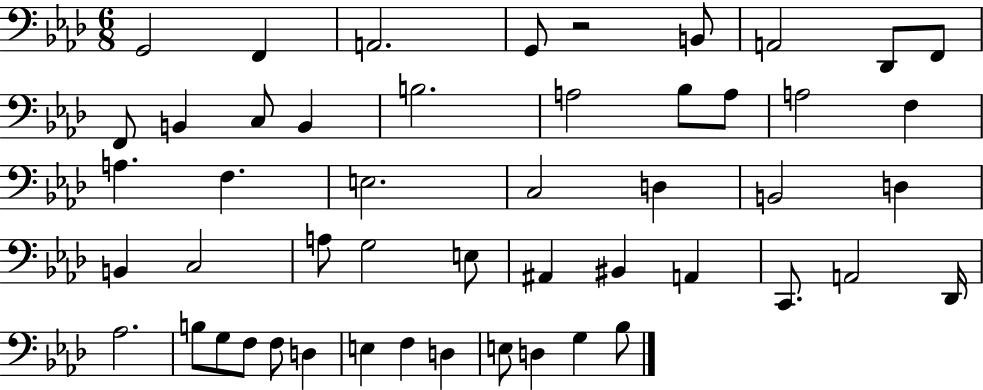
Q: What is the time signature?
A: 6/8